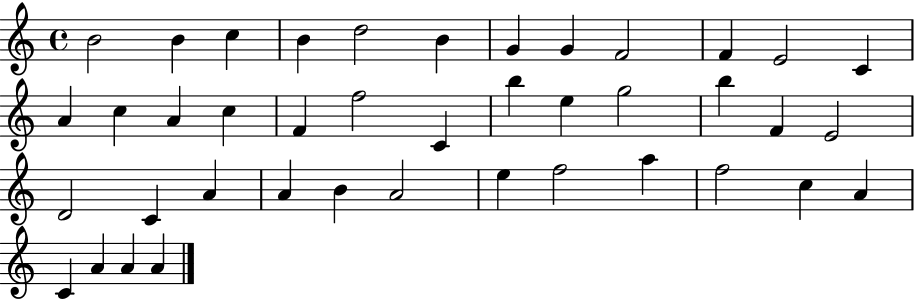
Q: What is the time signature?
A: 4/4